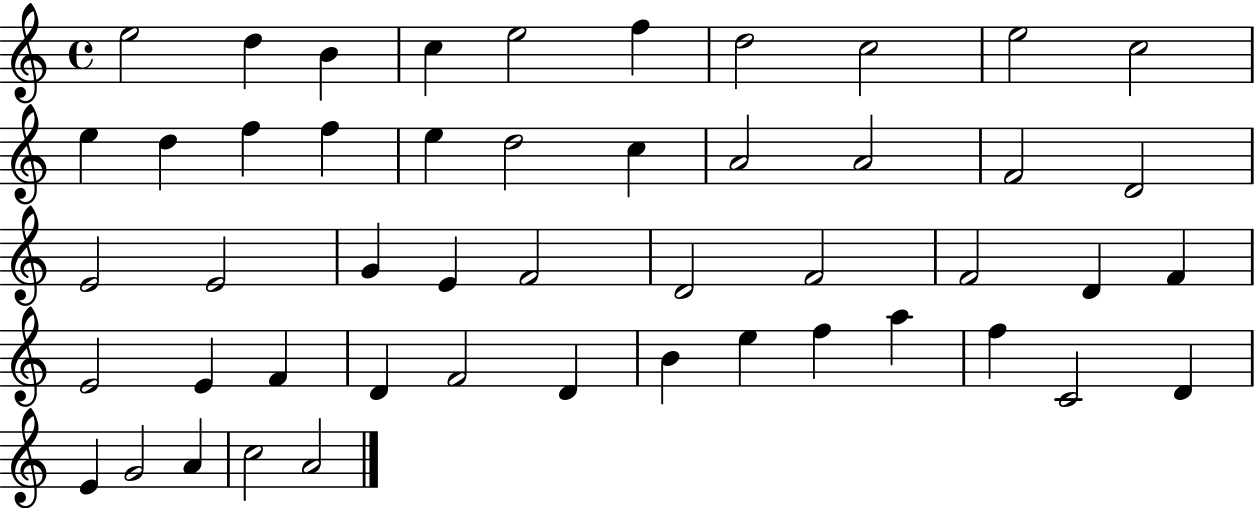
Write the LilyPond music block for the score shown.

{
  \clef treble
  \time 4/4
  \defaultTimeSignature
  \key c \major
  e''2 d''4 b'4 | c''4 e''2 f''4 | d''2 c''2 | e''2 c''2 | \break e''4 d''4 f''4 f''4 | e''4 d''2 c''4 | a'2 a'2 | f'2 d'2 | \break e'2 e'2 | g'4 e'4 f'2 | d'2 f'2 | f'2 d'4 f'4 | \break e'2 e'4 f'4 | d'4 f'2 d'4 | b'4 e''4 f''4 a''4 | f''4 c'2 d'4 | \break e'4 g'2 a'4 | c''2 a'2 | \bar "|."
}